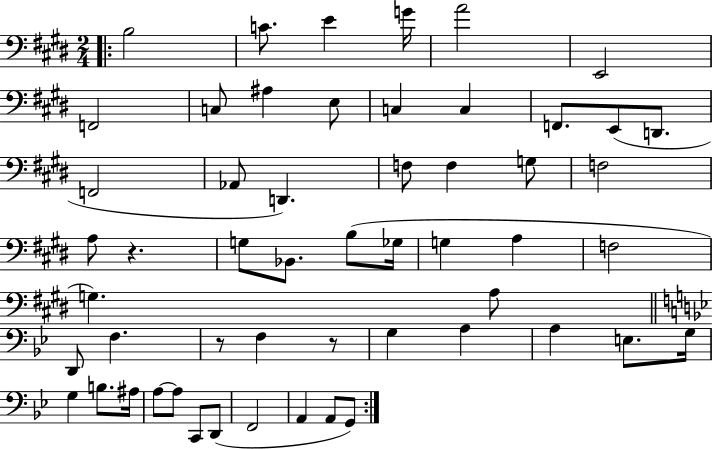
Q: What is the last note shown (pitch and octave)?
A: G2